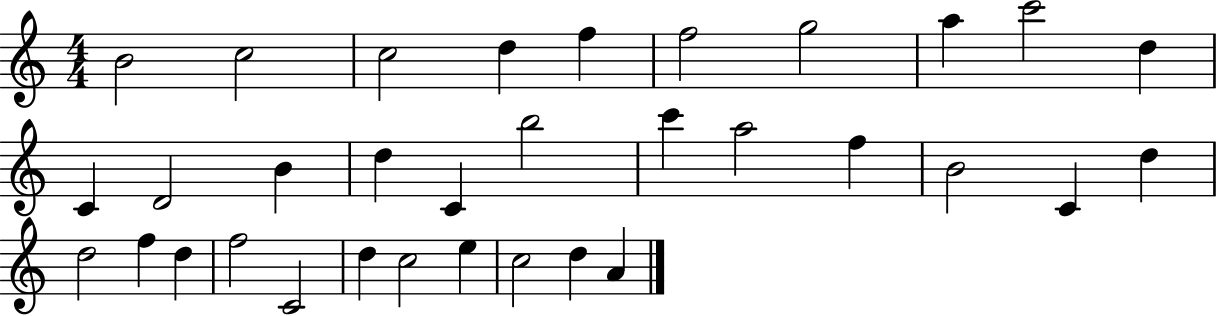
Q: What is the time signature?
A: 4/4